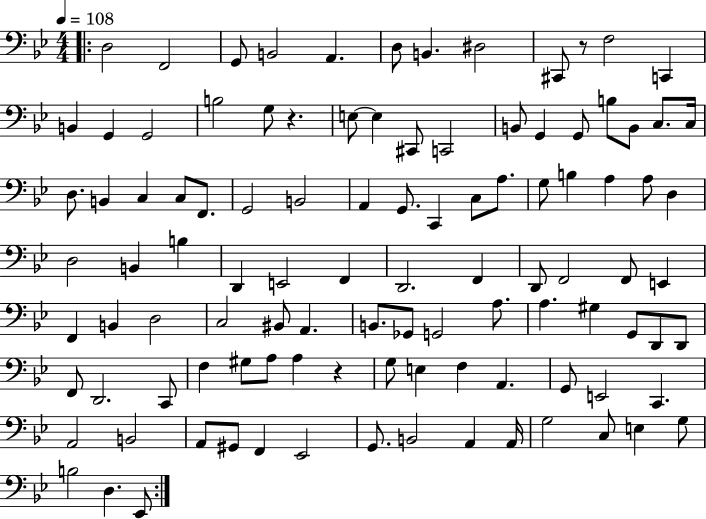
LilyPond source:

{
  \clef bass
  \numericTimeSignature
  \time 4/4
  \key bes \major
  \tempo 4 = 108
  \repeat volta 2 { \bar ".|:" d2 f,2 | g,8 b,2 a,4. | d8 b,4. dis2 | cis,8 r8 f2 c,4 | \break b,4 g,4 g,2 | b2 g8 r4. | e8~ e4 cis,8 c,2 | b,8 g,4 g,8 b8 b,8 c8. c16 | \break d8. b,4 c4 c8 f,8. | g,2 b,2 | a,4 g,8. c,4 c8 a8. | g8 b4 a4 a8 d4 | \break d2 b,4 b4 | d,4 e,2 f,4 | d,2. f,4 | d,8 f,2 f,8 e,4 | \break f,4 b,4 d2 | c2 bis,8 a,4. | b,8. ges,8 g,2 a8. | a4. gis4 g,8 d,8 d,8 | \break f,8 d,2. c,8 | f4 gis8 a8 a4 r4 | g8 e4 f4 a,4. | g,8 e,2 c,4. | \break a,2 b,2 | a,8 gis,8 f,4 ees,2 | g,8. b,2 a,4 a,16 | g2 c8 e4 g8 | \break b2 d4. ees,8 | }
}